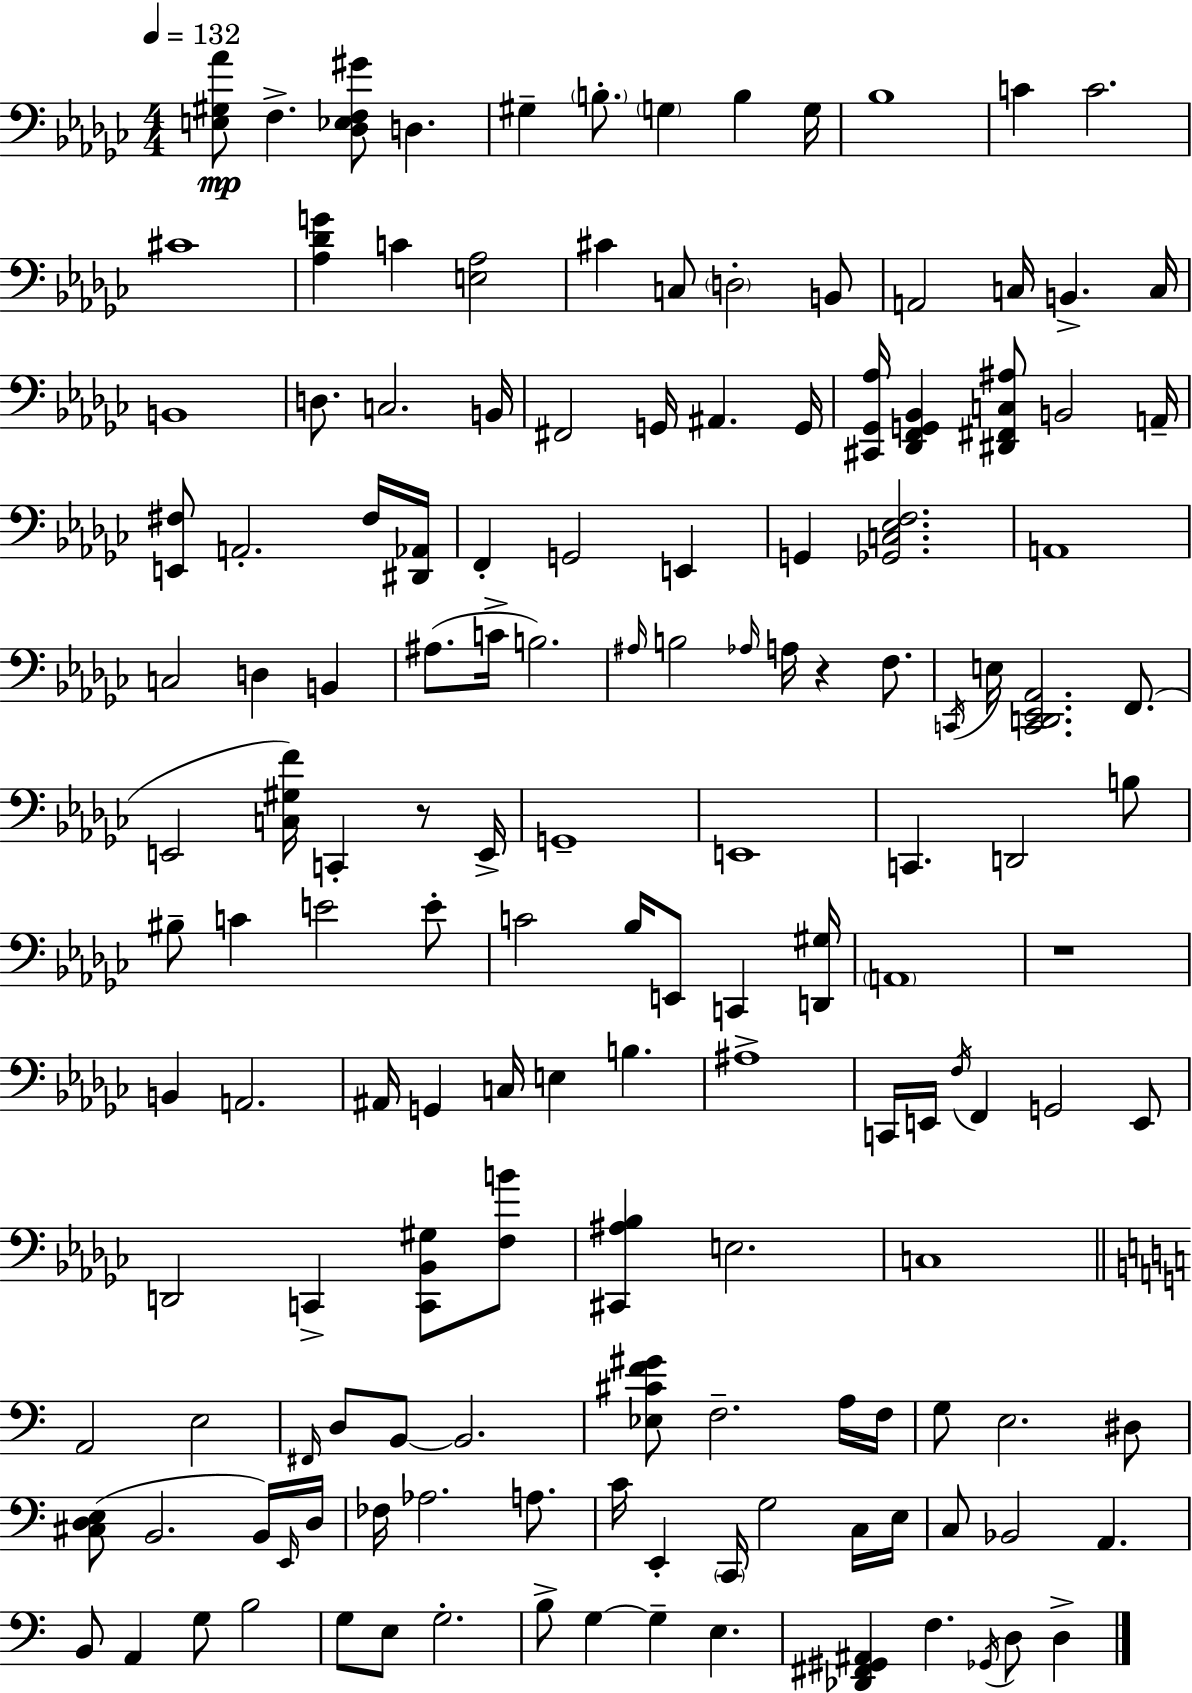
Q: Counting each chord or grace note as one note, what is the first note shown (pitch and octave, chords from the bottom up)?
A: [E3,G#3,Ab4]